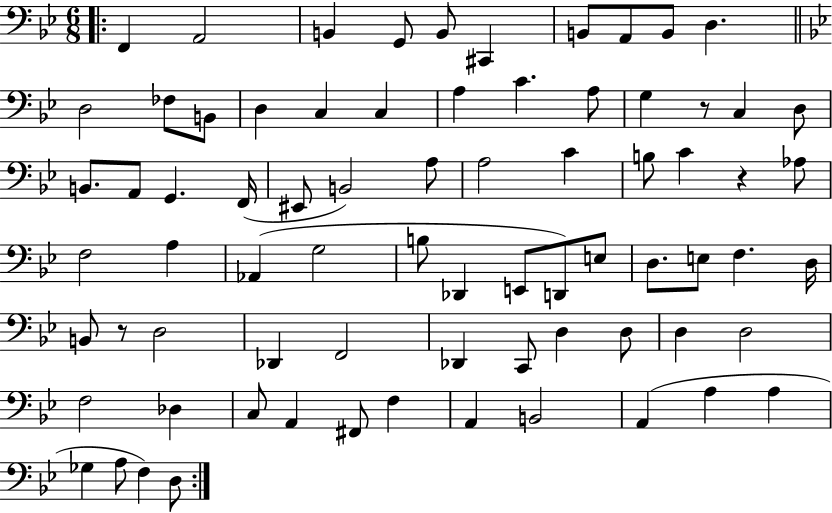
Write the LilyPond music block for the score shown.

{
  \clef bass
  \numericTimeSignature
  \time 6/8
  \key bes \major
  \repeat volta 2 { \bar ".|:" f,4 a,2 | b,4 g,8 b,8 cis,4 | b,8 a,8 b,8 d4. | \bar "||" \break \key bes \major d2 fes8 b,8 | d4 c4 c4 | a4 c'4. a8 | g4 r8 c4 d8 | \break b,8. a,8 g,4. f,16( | eis,8 b,2) a8 | a2 c'4 | b8 c'4 r4 aes8 | \break f2 a4 | aes,4( g2 | b8 des,4 e,8 d,8) e8 | d8. e8 f4. d16 | \break b,8 r8 d2 | des,4 f,2 | des,4 c,8 d4 d8 | d4 d2 | \break f2 des4 | c8 a,4 fis,8 f4 | a,4 b,2 | a,4( a4 a4 | \break ges4 a8 f4) d8 | }
}